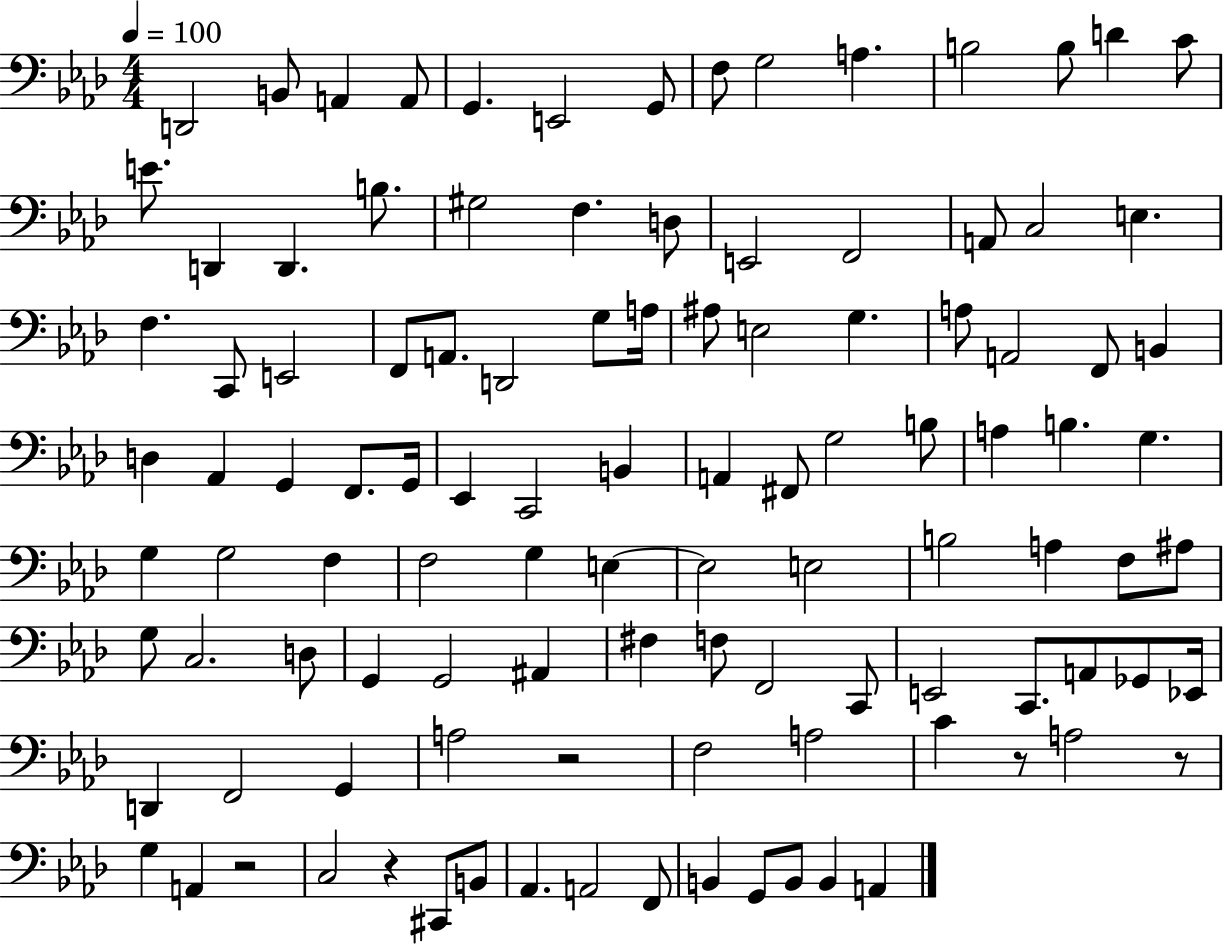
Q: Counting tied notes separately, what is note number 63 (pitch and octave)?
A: E3